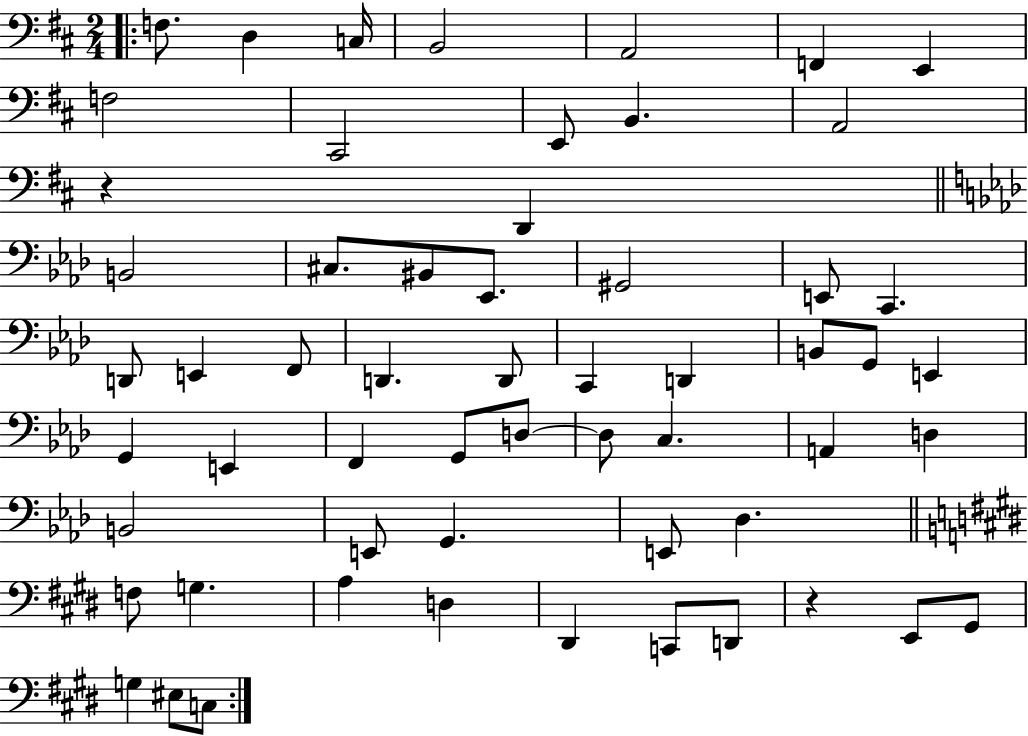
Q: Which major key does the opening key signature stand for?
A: D major